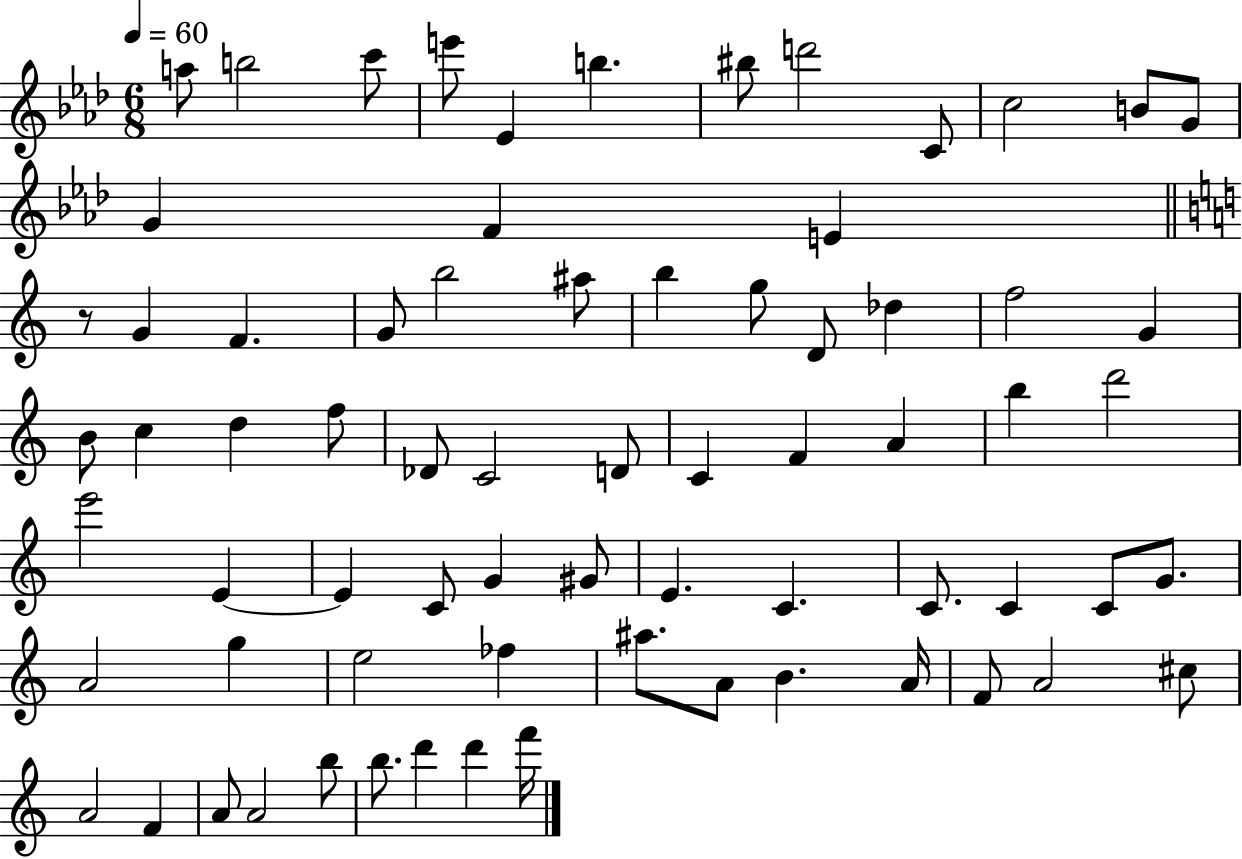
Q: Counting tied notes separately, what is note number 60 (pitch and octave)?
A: A4